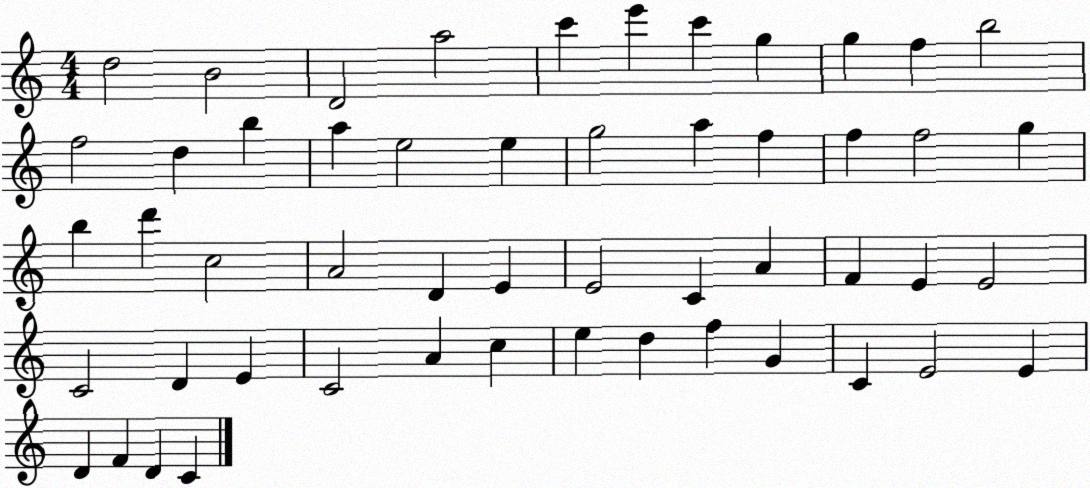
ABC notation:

X:1
T:
M:4/4
L:1/8
K:C
d4 B4 | D4 a4 | c'2 e'2 c'2 g2 | g2 f2 b4 |
f4 d2 b2 | a2 e4 e2 | g4 a2 f2 | f2 f4 g2 |
b2 d'2 c4 | A4 D2 E2 | E4 C2 A2 | F2 E2 E4 |
C4 D2 E2 | C4 A2 c2 | e2 d2 f2 G2 | C2 E4 E2 |
D2 F2 D2 C2 |]